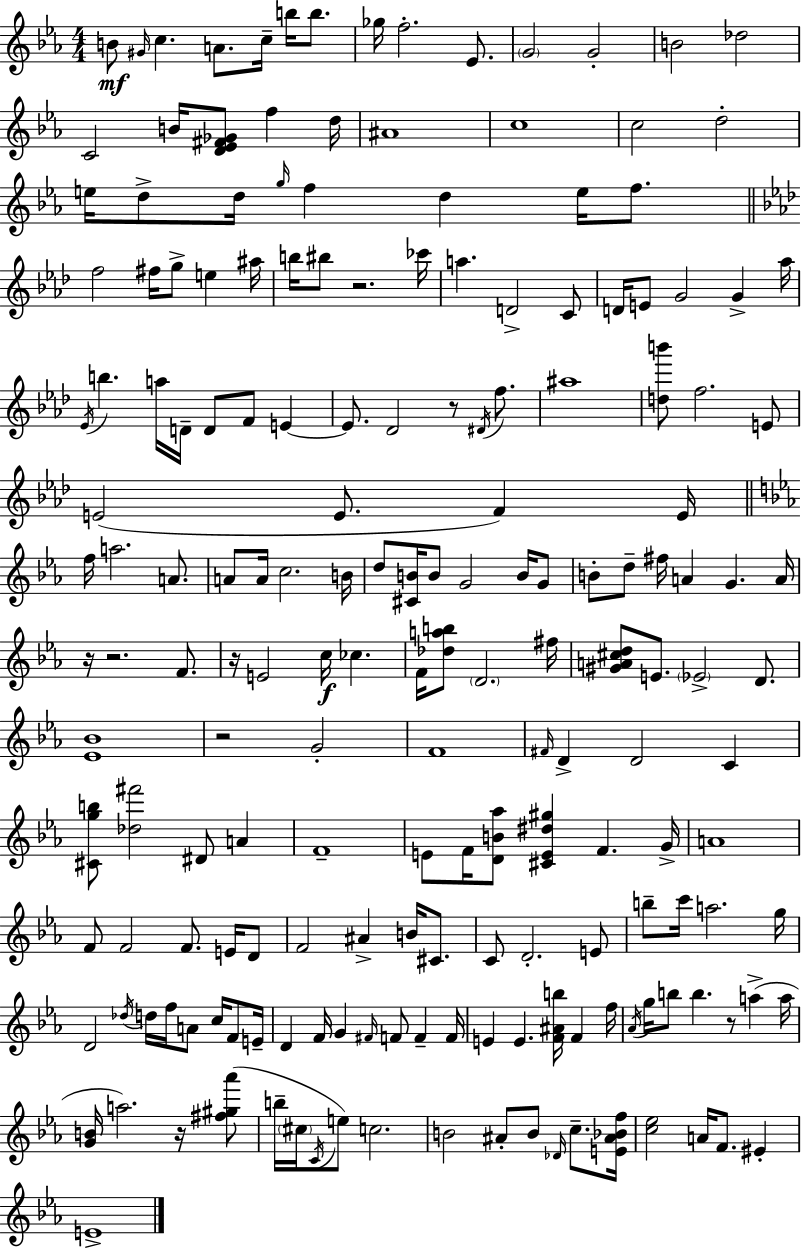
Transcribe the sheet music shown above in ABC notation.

X:1
T:
M:4/4
L:1/8
K:Cm
!mf!=B {^G/2} c3 =A3/2 !tenuto!c/2 =b/2 =b3/2 | _g/2 .f6 E3/2 | G4 .G4 | =B4 _d4 |
C4 =B/2 [DE^F_G] =f2 d/2 | ^A8 | c8 | c4 .d4 |
=e/2 !accent!d d/2 {g/2} f2 d2 =e/2 f3/2 ||
K:Ab
f4 ^f/2 !accent!g =e2 ^a/2 | =b/2 ^b z6 _c'/2 | =a3 !accent!=D4 C | =D/2 =E G4 !accent!G2 a/2 |
{/E/2} =b3 =a/2 !tenuto!=D/2 =D F =E2- | =E3/2 D4 z {/^D/2} f3/2 | ^a8 | [=d=b'] f6 =E |
(=E4 =E3/2 F2) =E/2 ||
K:Cm
f/2 =a6 =A3/2 | =A =A/2 c6 =B/2 | d [^C=B]/2 =B G4 =B/2 G | .=B !tenuto!d ^f/2 =A2 G3 =A/2 |
z/2 z6 F3/2 | z/2 =E4 !f!c/2 _c3 | F/2 [_d=a=b] =D6 ^f/2 | [^G=A^cd] =E3/2 !accent!_E4 D3/2 |
[EB]8 | z4 .G4 | F8 | {^F/2} !accent!D2 D4 C2 |
[^Cg=b] [_d^f']4 ^D =A2 | !tenuto!F8 | =E F/2 [D=Ba] [^C=E^d^g]2 F3 !accent!=G/2 | =A8 |
F F4 F3/2 =E/2 D | F4 !accent!^A2 =B/2 ^C3/2 | C .D6 =E | !tenuto!=b c'/2 =a6 g/2 |
D4 {/_d/2} =d/2 f/2 =A c/2 F !tenuto!=E/2 | D2 F/2 G2 {^F/2} =F !tenuto!=F2 =F/2 | =E2 =E3 [F^A=b]/2 F2 f/2 | {/A/2} g/2 =b =b3 z (!accent!=a2 =a/2 |
[G=B]/2 =a6) z/2 ([^f^g_a'] | !tenuto!=b/2 ^c/2 {/=C/2} =e) =c6 | =B4 .^A =B {_D/2} !tenuto!c3/2 [=E^A_Bf]/2 | [ce]4 =A/2 F3/2 .^E2 |
!accent!=E8 |]